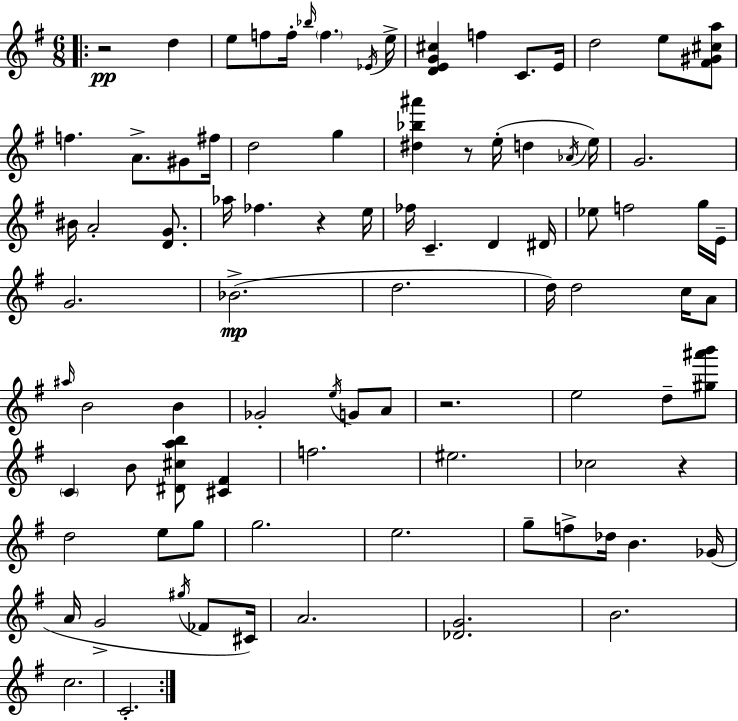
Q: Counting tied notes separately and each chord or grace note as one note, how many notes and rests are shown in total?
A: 90